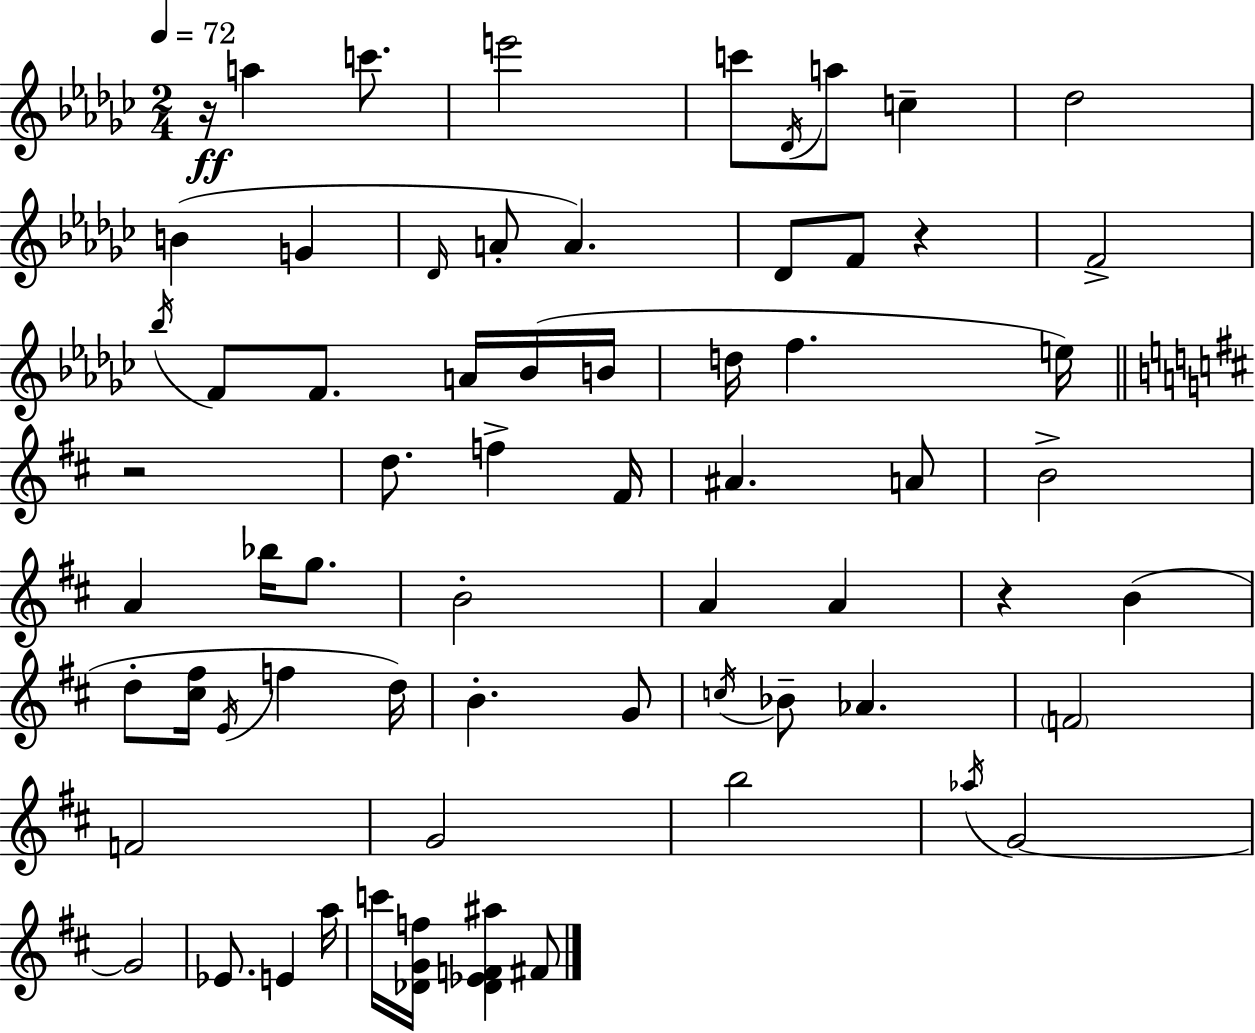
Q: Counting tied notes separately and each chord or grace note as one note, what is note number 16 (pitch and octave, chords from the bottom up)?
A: F4